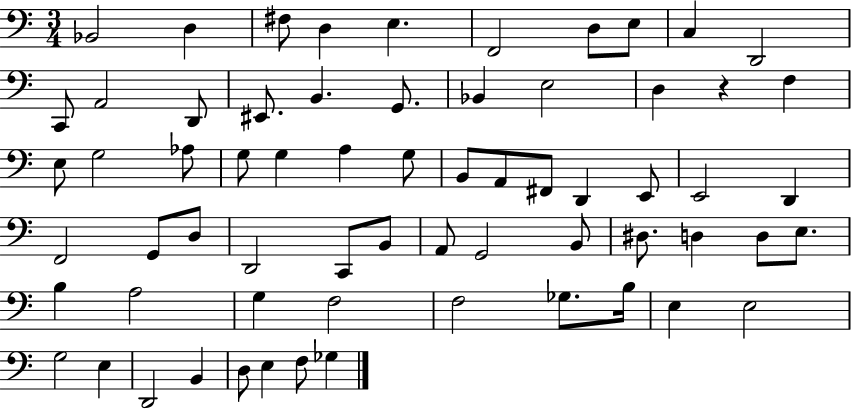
Bb2/h D3/q F#3/e D3/q E3/q. F2/h D3/e E3/e C3/q D2/h C2/e A2/h D2/e E#2/e. B2/q. G2/e. Bb2/q E3/h D3/q R/q F3/q E3/e G3/h Ab3/e G3/e G3/q A3/q G3/e B2/e A2/e F#2/e D2/q E2/e E2/h D2/q F2/h G2/e D3/e D2/h C2/e B2/e A2/e G2/h B2/e D#3/e. D3/q D3/e E3/e. B3/q A3/h G3/q F3/h F3/h Gb3/e. B3/s E3/q E3/h G3/h E3/q D2/h B2/q D3/e E3/q F3/e Gb3/q